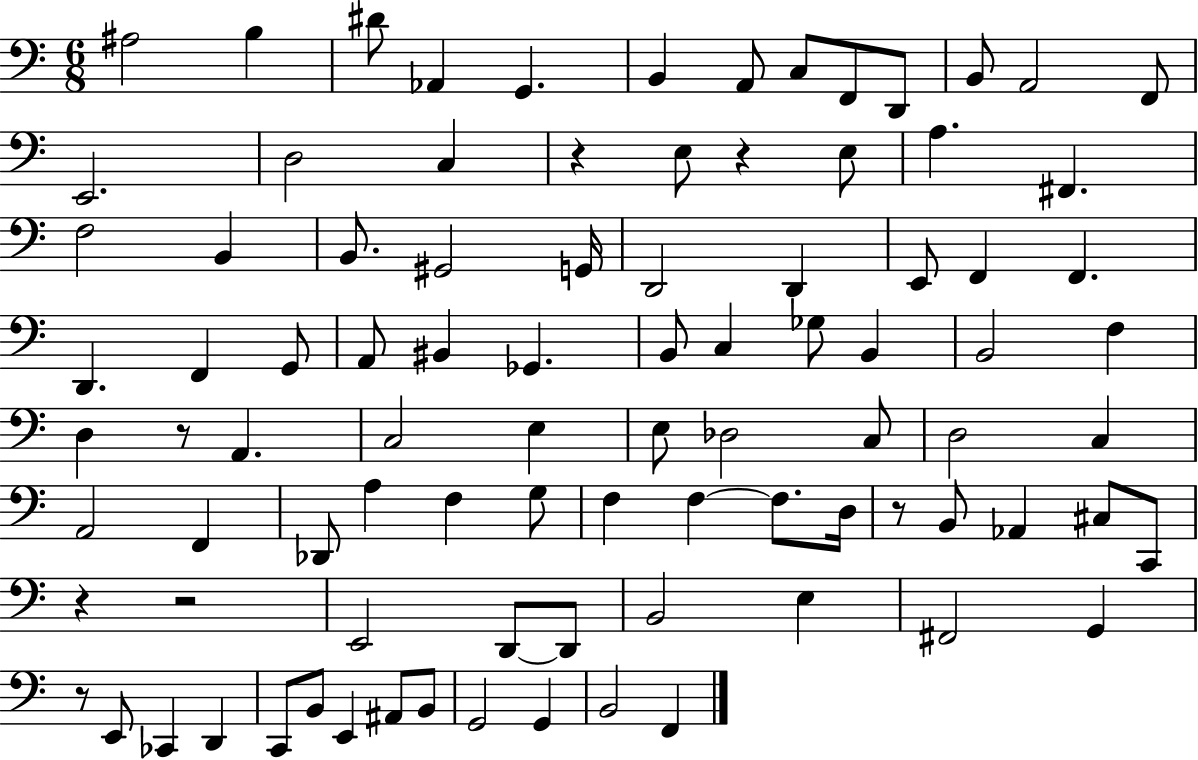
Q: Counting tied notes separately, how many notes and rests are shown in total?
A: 91